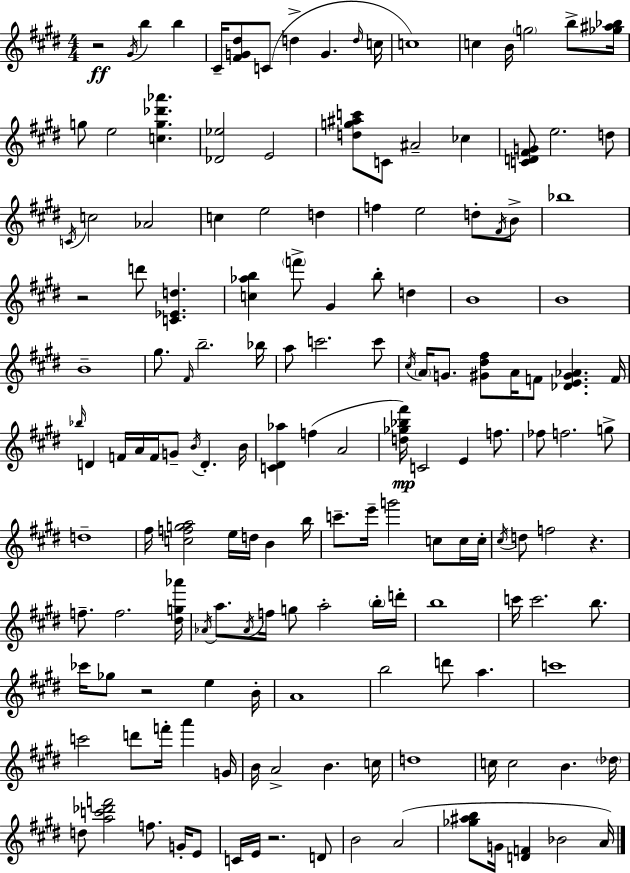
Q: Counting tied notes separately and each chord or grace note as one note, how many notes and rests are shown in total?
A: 158